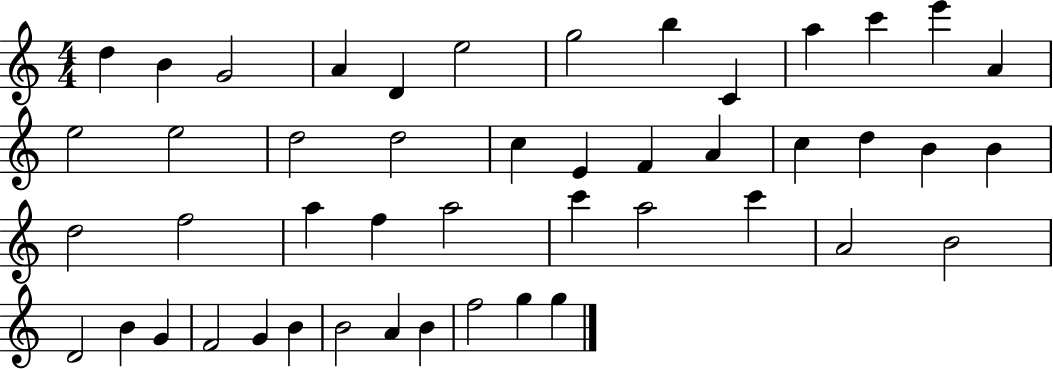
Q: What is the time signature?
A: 4/4